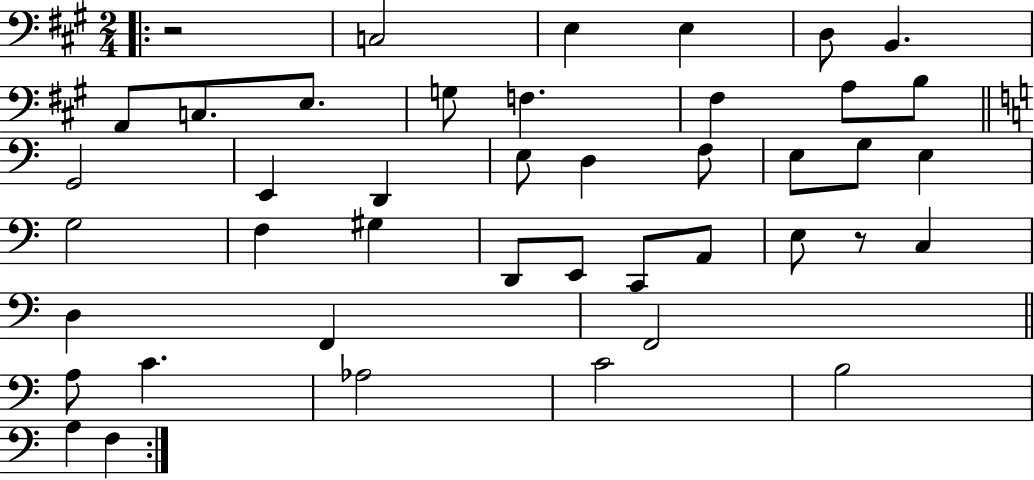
X:1
T:
M:2/4
L:1/8
K:A clef=bass
|: z4 | =C,4 | E,2 E,2 | D, B,,3 |
A,, =C,3/2 E,3/2 | =G, =F,3 | F,2 A, B, ||
K:C clef=bass
G,,4 | E,,2 D,,2 | E, D,2 F, | E, G, E,2 |
G,4 | F,2 ^G,2 | D,, E,, C,, A,, | E, z C,2 |
D,2 F,,2 | F,,4 ||
K:C clef=bass
A, C3 | _A,4 | C4 | B,4 |
A,2 F,2 :|